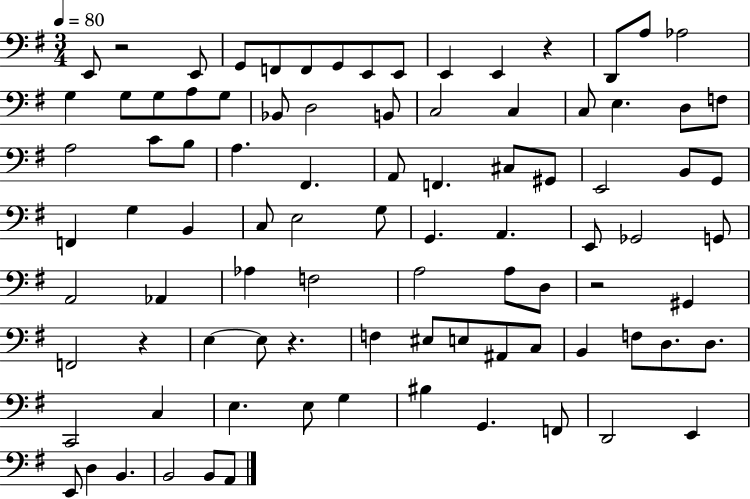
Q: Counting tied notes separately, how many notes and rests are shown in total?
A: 91